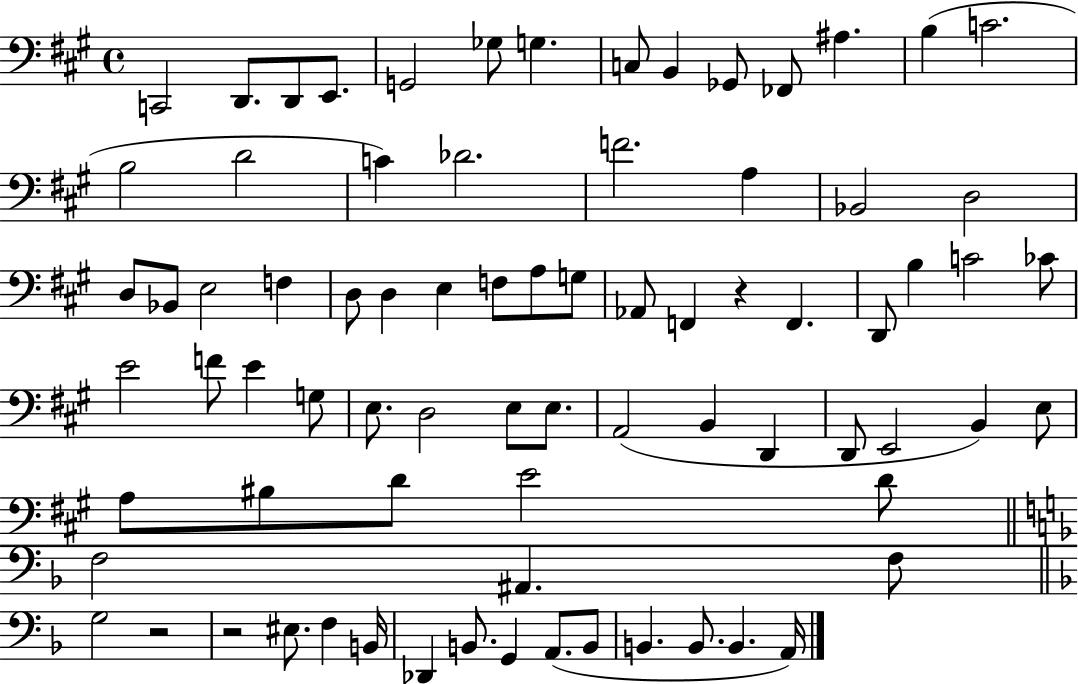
{
  \clef bass
  \time 4/4
  \defaultTimeSignature
  \key a \major
  c,2 d,8. d,8 e,8. | g,2 ges8 g4. | c8 b,4 ges,8 fes,8 ais4. | b4( c'2. | \break b2 d'2 | c'4) des'2. | f'2. a4 | bes,2 d2 | \break d8 bes,8 e2 f4 | d8 d4 e4 f8 a8 g8 | aes,8 f,4 r4 f,4. | d,8 b4 c'2 ces'8 | \break e'2 f'8 e'4 g8 | e8. d2 e8 e8. | a,2( b,4 d,4 | d,8 e,2 b,4) e8 | \break a8 bis8 d'8 e'2 d'8 | \bar "||" \break \key f \major f2 ais,4. f8 | \bar "||" \break \key f \major g2 r2 | r2 eis8. f4 b,16 | des,4 b,8. g,4 a,8.( b,8 | b,4. b,8. b,4. a,16) | \break \bar "|."
}